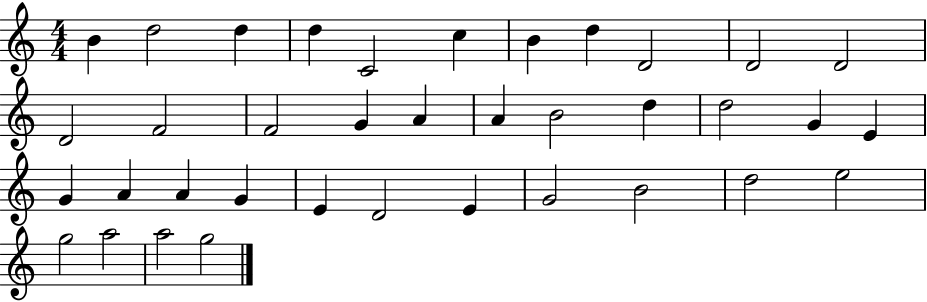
B4/q D5/h D5/q D5/q C4/h C5/q B4/q D5/q D4/h D4/h D4/h D4/h F4/h F4/h G4/q A4/q A4/q B4/h D5/q D5/h G4/q E4/q G4/q A4/q A4/q G4/q E4/q D4/h E4/q G4/h B4/h D5/h E5/h G5/h A5/h A5/h G5/h